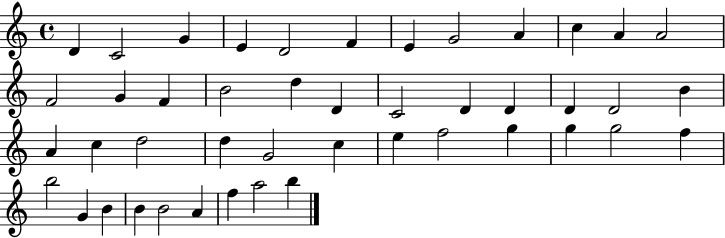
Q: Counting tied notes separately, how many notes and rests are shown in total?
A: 45